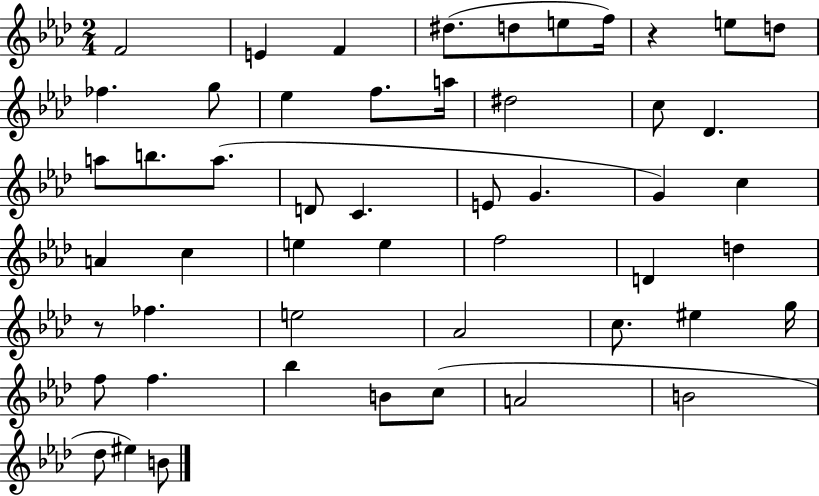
F4/h E4/q F4/q D#5/e. D5/e E5/e F5/s R/q E5/e D5/e Fb5/q. G5/e Eb5/q F5/e. A5/s D#5/h C5/e Db4/q. A5/e B5/e. A5/e. D4/e C4/q. E4/e G4/q. G4/q C5/q A4/q C5/q E5/q E5/q F5/h D4/q D5/q R/e Fb5/q. E5/h Ab4/h C5/e. E#5/q G5/s F5/e F5/q. Bb5/q B4/e C5/e A4/h B4/h Db5/e E#5/q B4/e